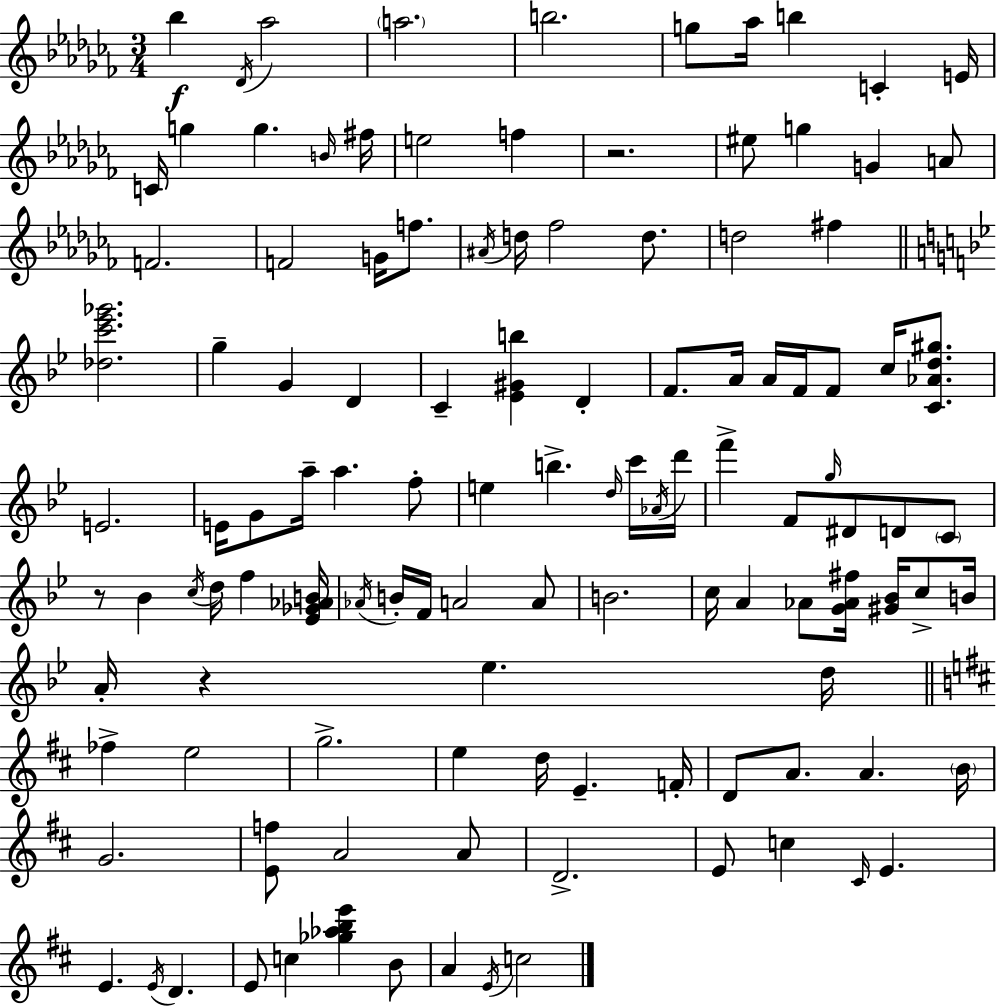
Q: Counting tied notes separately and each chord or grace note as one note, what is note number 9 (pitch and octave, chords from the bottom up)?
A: C4